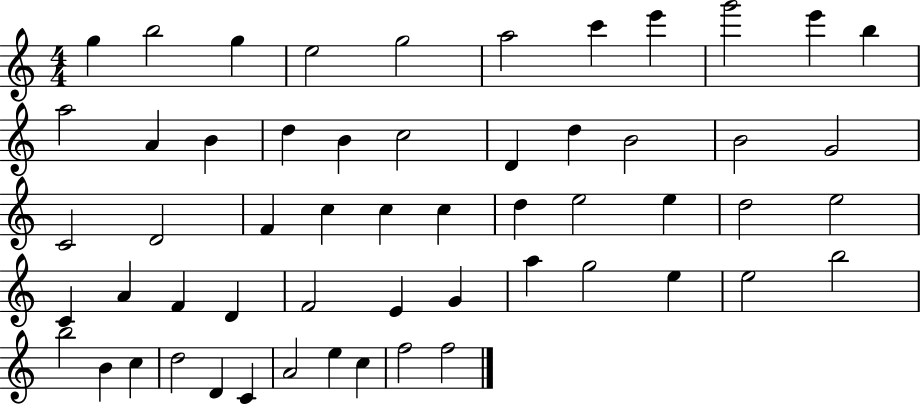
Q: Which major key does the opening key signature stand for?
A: C major